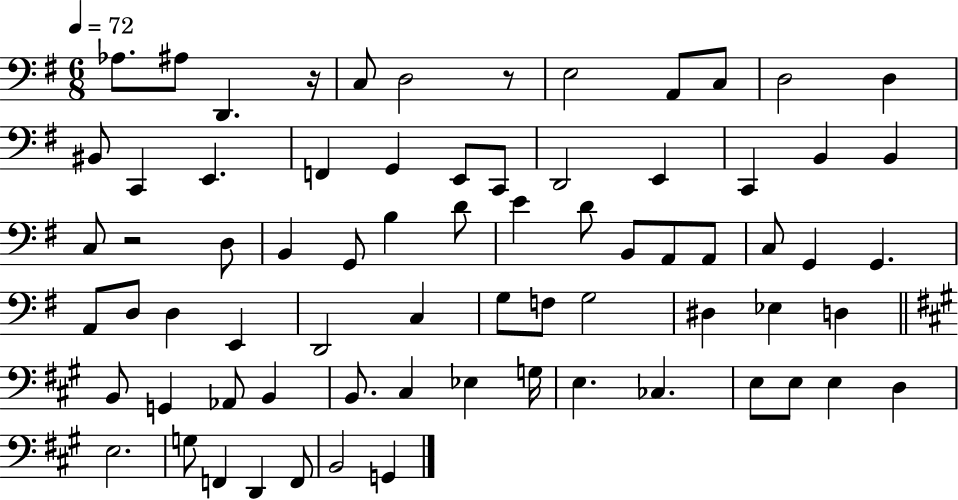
{
  \clef bass
  \numericTimeSignature
  \time 6/8
  \key g \major
  \tempo 4 = 72
  aes8. ais8 d,4. r16 | c8 d2 r8 | e2 a,8 c8 | d2 d4 | \break bis,8 c,4 e,4. | f,4 g,4 e,8 c,8 | d,2 e,4 | c,4 b,4 b,4 | \break c8 r2 d8 | b,4 g,8 b4 d'8 | e'4 d'8 b,8 a,8 a,8 | c8 g,4 g,4. | \break a,8 d8 d4 e,4 | d,2 c4 | g8 f8 g2 | dis4 ees4 d4 | \break \bar "||" \break \key a \major b,8 g,4 aes,8 b,4 | b,8. cis4 ees4 g16 | e4. ces4. | e8 e8 e4 d4 | \break e2. | g8 f,4 d,4 f,8 | b,2 g,4 | \bar "|."
}